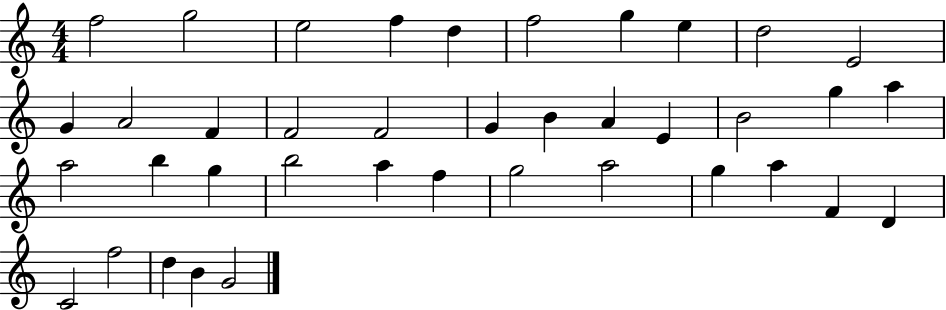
{
  \clef treble
  \numericTimeSignature
  \time 4/4
  \key c \major
  f''2 g''2 | e''2 f''4 d''4 | f''2 g''4 e''4 | d''2 e'2 | \break g'4 a'2 f'4 | f'2 f'2 | g'4 b'4 a'4 e'4 | b'2 g''4 a''4 | \break a''2 b''4 g''4 | b''2 a''4 f''4 | g''2 a''2 | g''4 a''4 f'4 d'4 | \break c'2 f''2 | d''4 b'4 g'2 | \bar "|."
}